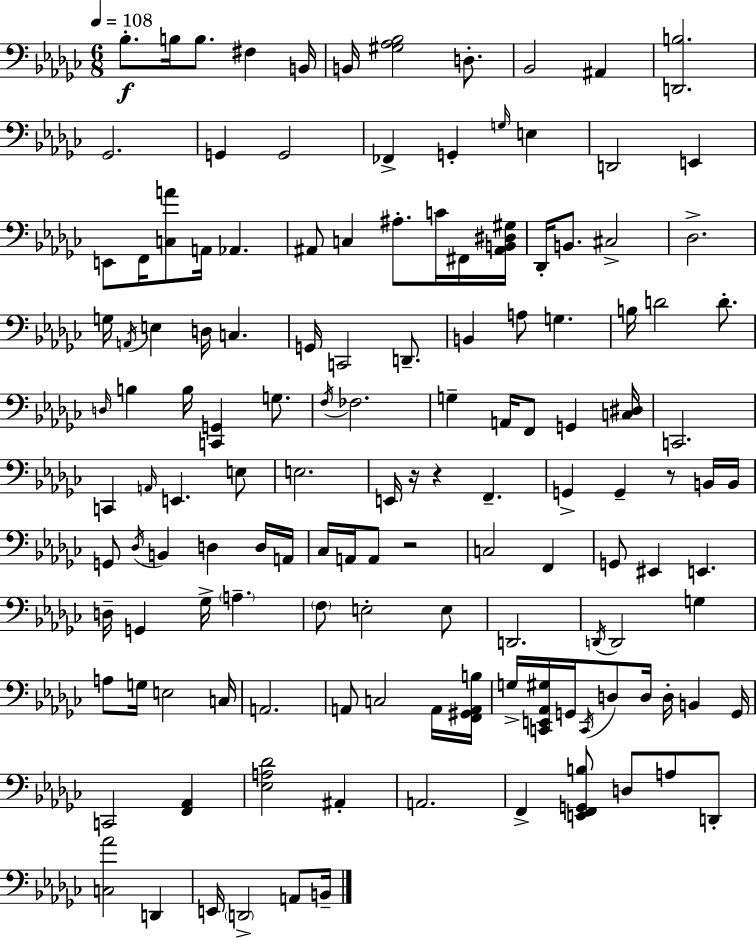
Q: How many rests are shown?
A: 4